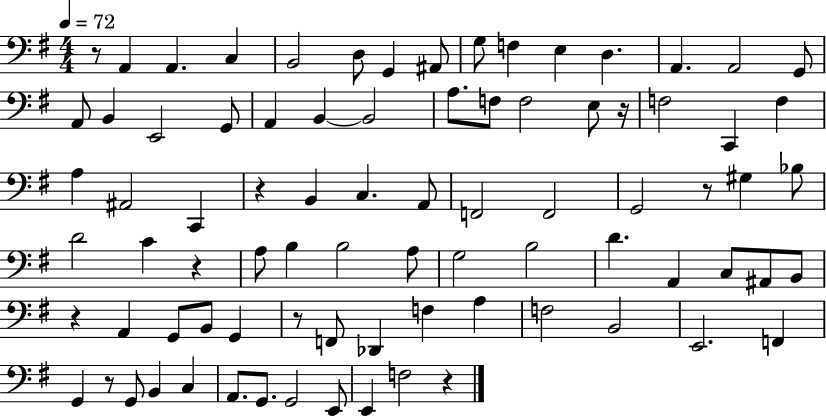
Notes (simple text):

R/e A2/q A2/q. C3/q B2/h D3/e G2/q A#2/e G3/e F3/q E3/q D3/q. A2/q. A2/h G2/e A2/e B2/q E2/h G2/e A2/q B2/q B2/h A3/e. F3/e F3/h E3/e R/s F3/h C2/q F3/q A3/q A#2/h C2/q R/q B2/q C3/q. A2/e F2/h F2/h G2/h R/e G#3/q Bb3/e D4/h C4/q R/q A3/e B3/q B3/h A3/e G3/h B3/h D4/q. A2/q C3/e A#2/e B2/e R/q A2/q G2/e B2/e G2/q R/e F2/e Db2/q F3/q A3/q F3/h B2/h E2/h. F2/q G2/q R/e G2/e B2/q C3/q A2/e. G2/e. G2/h E2/e E2/q F3/h R/q